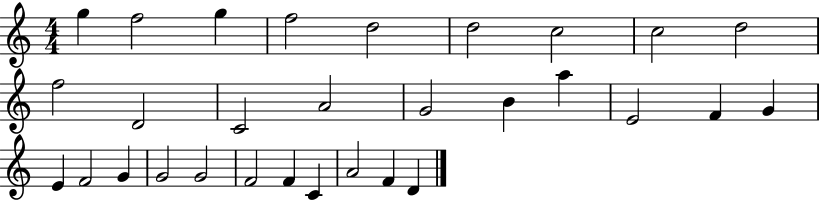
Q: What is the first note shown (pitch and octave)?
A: G5